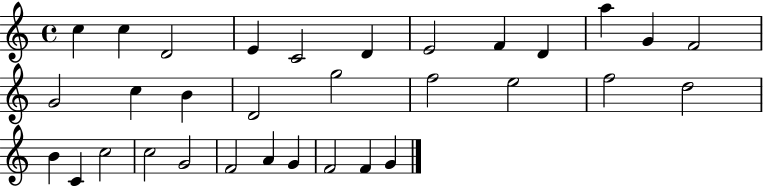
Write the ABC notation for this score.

X:1
T:
M:C
L:1/8
K:C
c2 c2 D4 | E2 C4 D2 | E4 F2 D2 | a2 G2 F4 |
G4 c2 B2 | D4 g4 | f4 e4 | f4 d4 |
B2 C2 c4 | c4 G4 | F4 A2 G2 | F4 F2 G2 |]